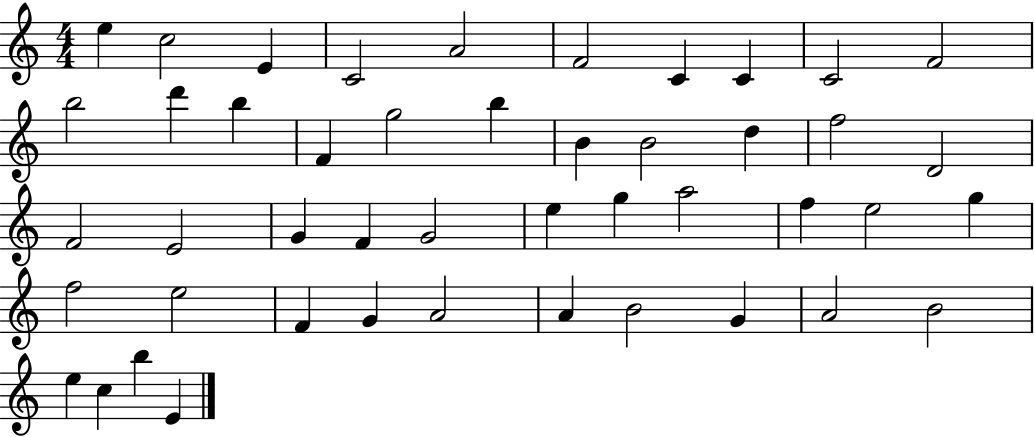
X:1
T:
M:4/4
L:1/8
K:C
e2 c4 E2 | C4 A4 | F4 C2 C2 | C4 F4 |
b4 d'2 b2 | F2 g4 b2 | B2 B4 d2 | f4 D4 |
F4 E4 | G2 F2 G4 | e2 g2 a4 | f2 e4 g2 |
f4 e4 | F2 G2 A4 | A2 B4 G2 | A4 B4 |
e2 c2 b2 E2 |]